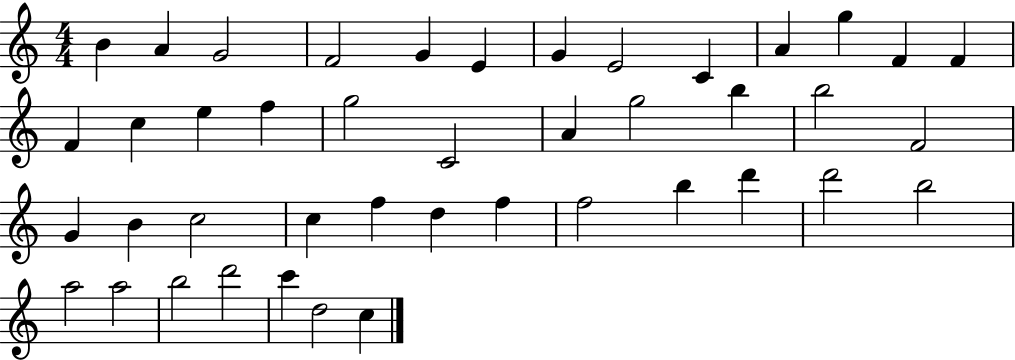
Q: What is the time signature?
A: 4/4